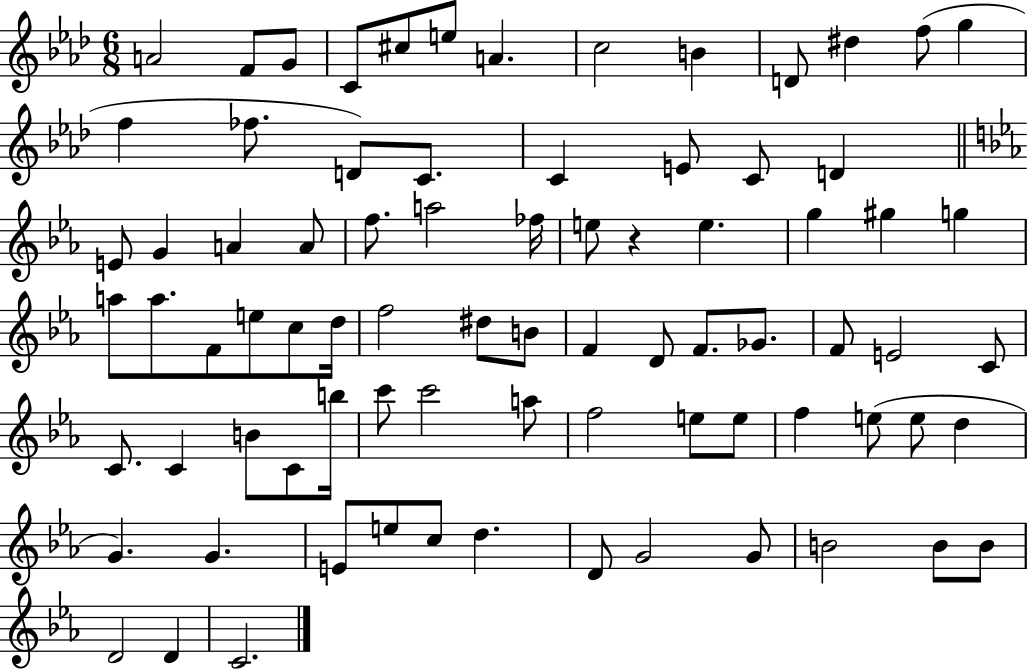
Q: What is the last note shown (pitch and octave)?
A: C4